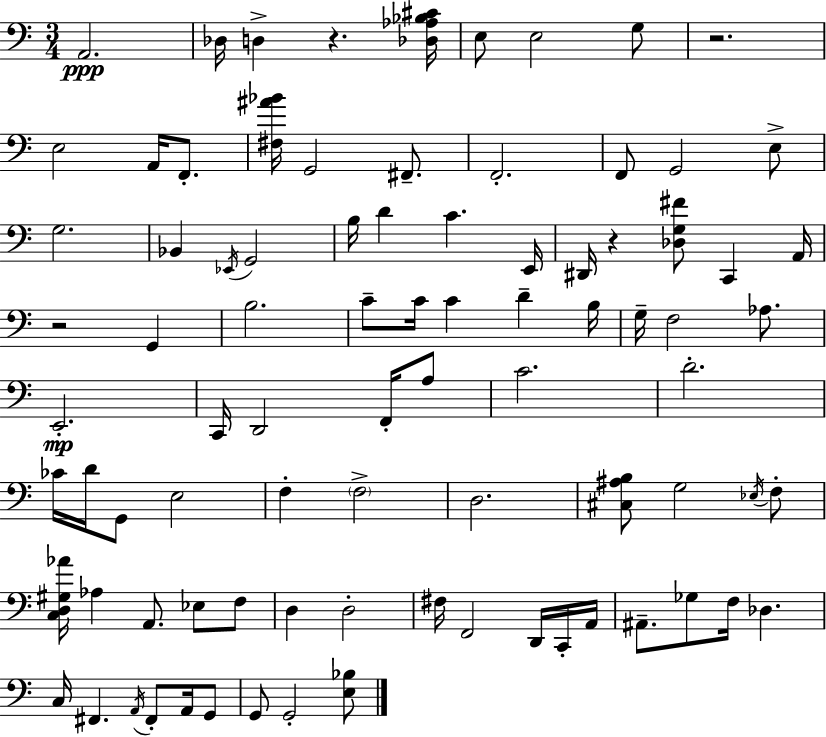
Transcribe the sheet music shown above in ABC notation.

X:1
T:
M:3/4
L:1/8
K:Am clef=bass
!ppp!A,,6 | _D,/2 !accent!=D,2 z3 [_D,_A,_B,^C]/2 | E, E,4 G, | z6 |
E,4 A,,/2 .F,,3/2 | [^F,^A_B]/2 G,,4 !tenuto!^F,,3/2 | .F,,6 | F,, G,,4 !accent!E, |
G,6 | _B,,2 {/_E,,/2} G,,4 | B,/2 D2 C3 E,,/2 | ^D,,/2 z2 [_D,G,^F] C,,2 A,,/2 |
z4 G,,2 | B,6 | !tenuto!C C/2 C2 !tenuto!D2 B,/2 | !tenuto!G,/2 F,4 _A,3/2 |
!mp!.E,,6 | C,,/2 D,,4 .F,,/2 A, | C6 | .D6 |
_C/2 D/2 G,, E,4 | .F,2 !accent!F,4 | D,6 | [^C,^A,B,] G,4 {/_E,/2} .F, |
[C,D,^G,_A]/2 _A,2 =A,,3/2 _E, F, | D,2 .D,4 | ^F,/2 =F,,4 D,,/2 .C,,/2 A,,/2 | !tenuto!^A,,3/2 _G, F,/2 _D,3 |
C,/2 ^F,,3 {/A,,/2} .^F,, A,,/2 G,, | G,, .G,,4 [E,_B,] |]